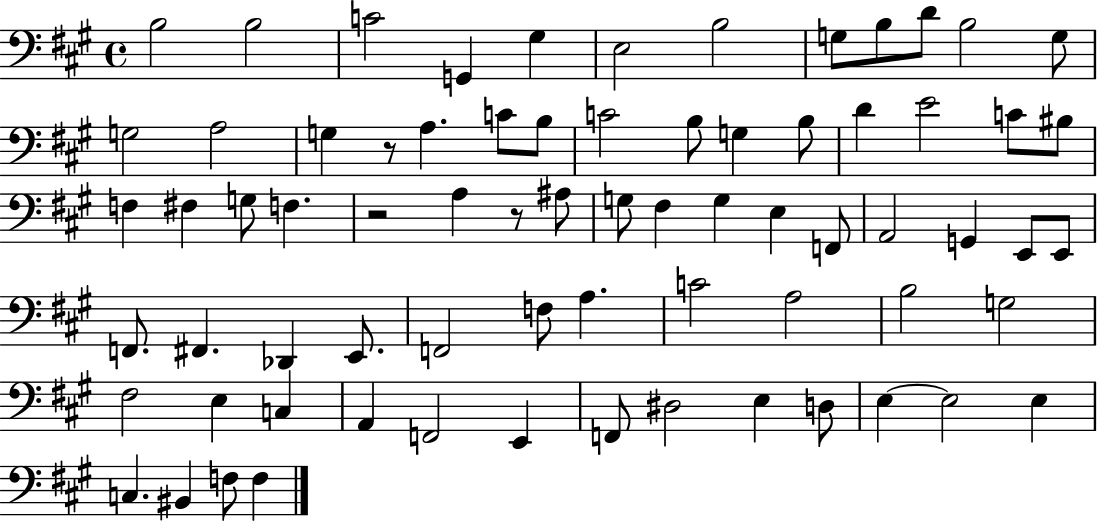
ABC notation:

X:1
T:
M:C
L:1/8
K:A clef=bass
B,4 B,4 | =C4 =G,,2 ^G,2 | E,4 B,4 | =G, B, D B,4 =G, |
=G,4 A,4 | =G,2 z A,3 =C B, | =C4 B, =G,2 B, | D2 E4 =C ^B, |
=F,2 ^F,2 =G, =F,3 | z4 A,2 z ^A, | =G, F,2 =G,2 E,2 =F,, | A,,4 =G,,2 E,, E,, |
=F,,3/2 ^F,,3 _D,,2 E,,3/2 | =F,,4 =F, A,3 | =C4 A,4 | B,4 =G,4 |
F,4 E,2 =C,2 | A,,2 =F,,4 E,,2 | =F,, ^D,4 E,2 =D, | E,2- E,4 E,2 |
=C,3 ^B,,2 =F, =F,2 |]